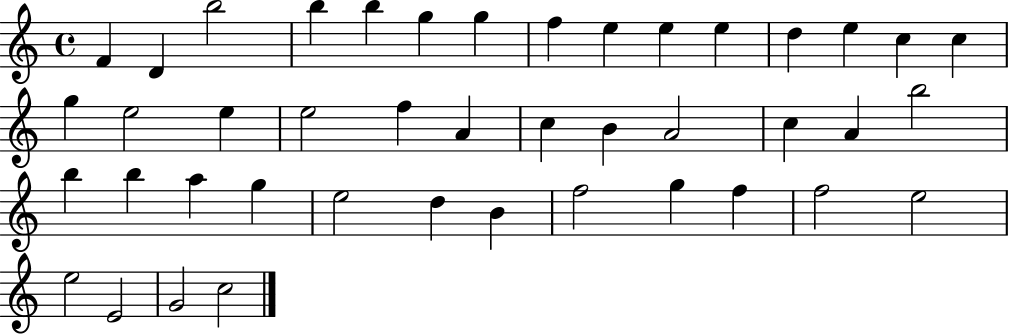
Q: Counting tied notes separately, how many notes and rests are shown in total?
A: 43